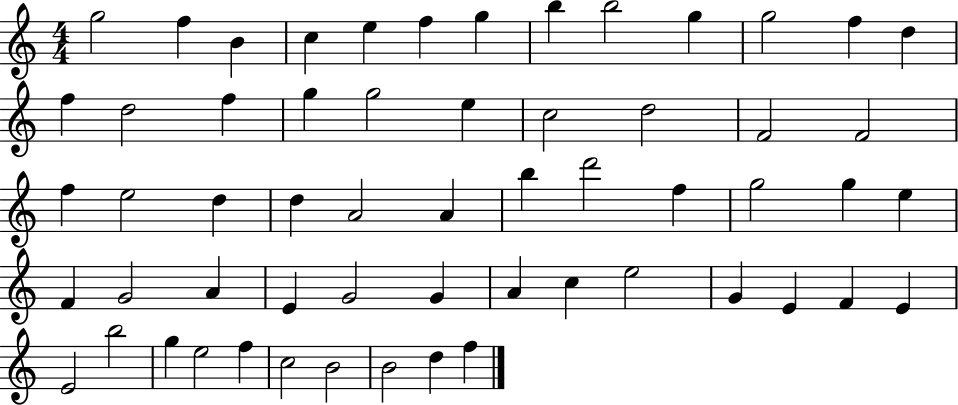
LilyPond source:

{
  \clef treble
  \numericTimeSignature
  \time 4/4
  \key c \major
  g''2 f''4 b'4 | c''4 e''4 f''4 g''4 | b''4 b''2 g''4 | g''2 f''4 d''4 | \break f''4 d''2 f''4 | g''4 g''2 e''4 | c''2 d''2 | f'2 f'2 | \break f''4 e''2 d''4 | d''4 a'2 a'4 | b''4 d'''2 f''4 | g''2 g''4 e''4 | \break f'4 g'2 a'4 | e'4 g'2 g'4 | a'4 c''4 e''2 | g'4 e'4 f'4 e'4 | \break e'2 b''2 | g''4 e''2 f''4 | c''2 b'2 | b'2 d''4 f''4 | \break \bar "|."
}